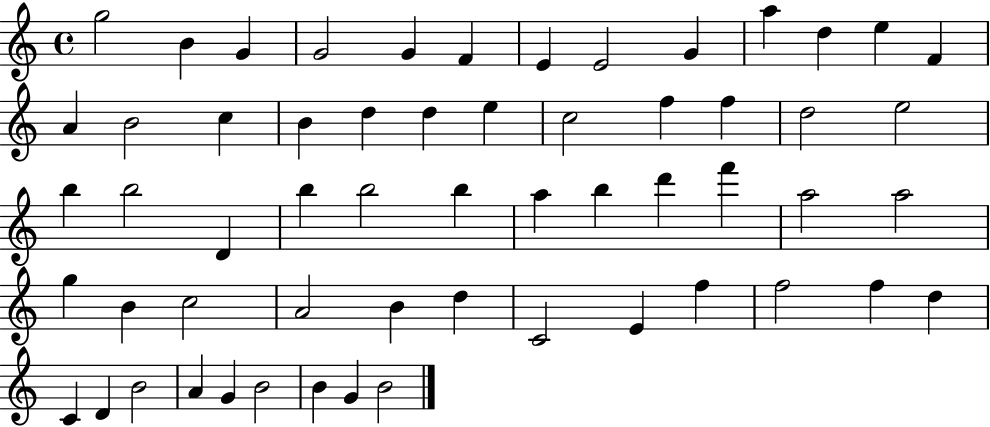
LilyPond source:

{
  \clef treble
  \time 4/4
  \defaultTimeSignature
  \key c \major
  g''2 b'4 g'4 | g'2 g'4 f'4 | e'4 e'2 g'4 | a''4 d''4 e''4 f'4 | \break a'4 b'2 c''4 | b'4 d''4 d''4 e''4 | c''2 f''4 f''4 | d''2 e''2 | \break b''4 b''2 d'4 | b''4 b''2 b''4 | a''4 b''4 d'''4 f'''4 | a''2 a''2 | \break g''4 b'4 c''2 | a'2 b'4 d''4 | c'2 e'4 f''4 | f''2 f''4 d''4 | \break c'4 d'4 b'2 | a'4 g'4 b'2 | b'4 g'4 b'2 | \bar "|."
}